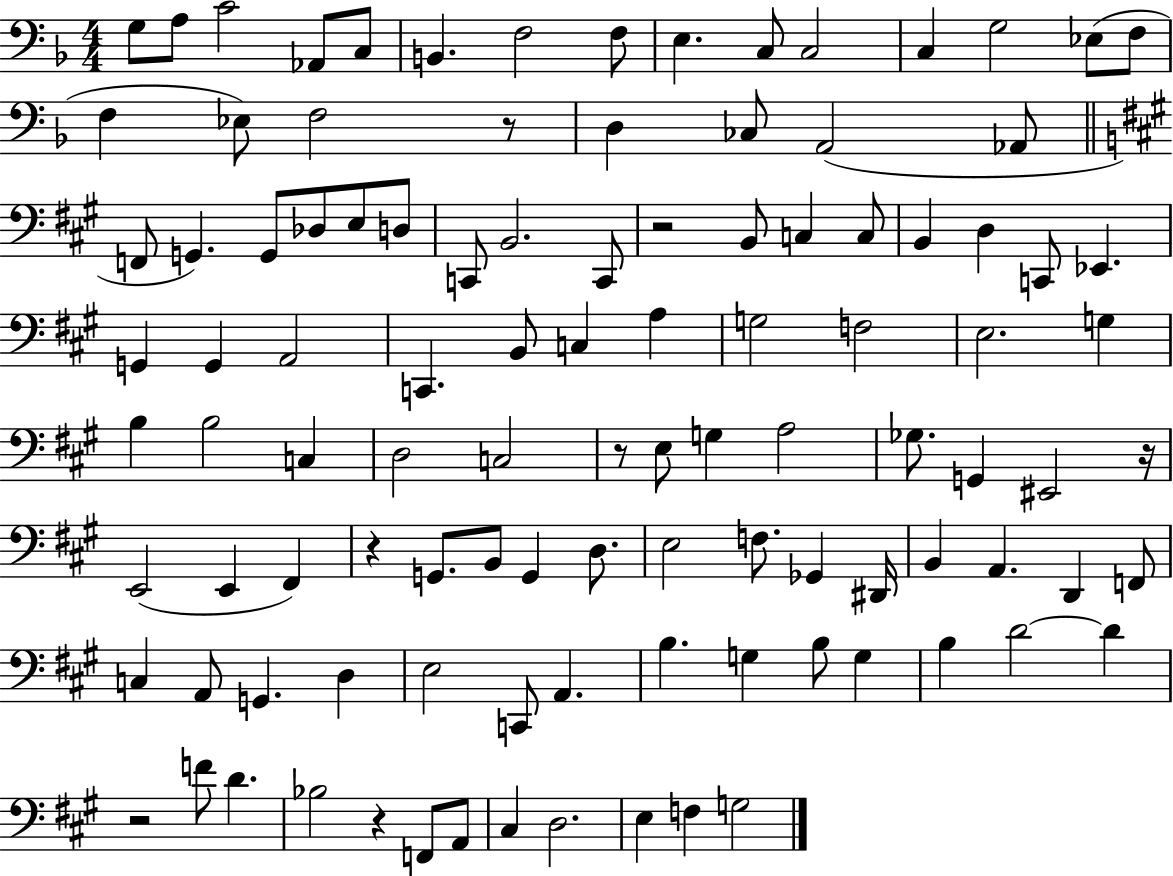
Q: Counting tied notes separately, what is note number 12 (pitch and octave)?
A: C3